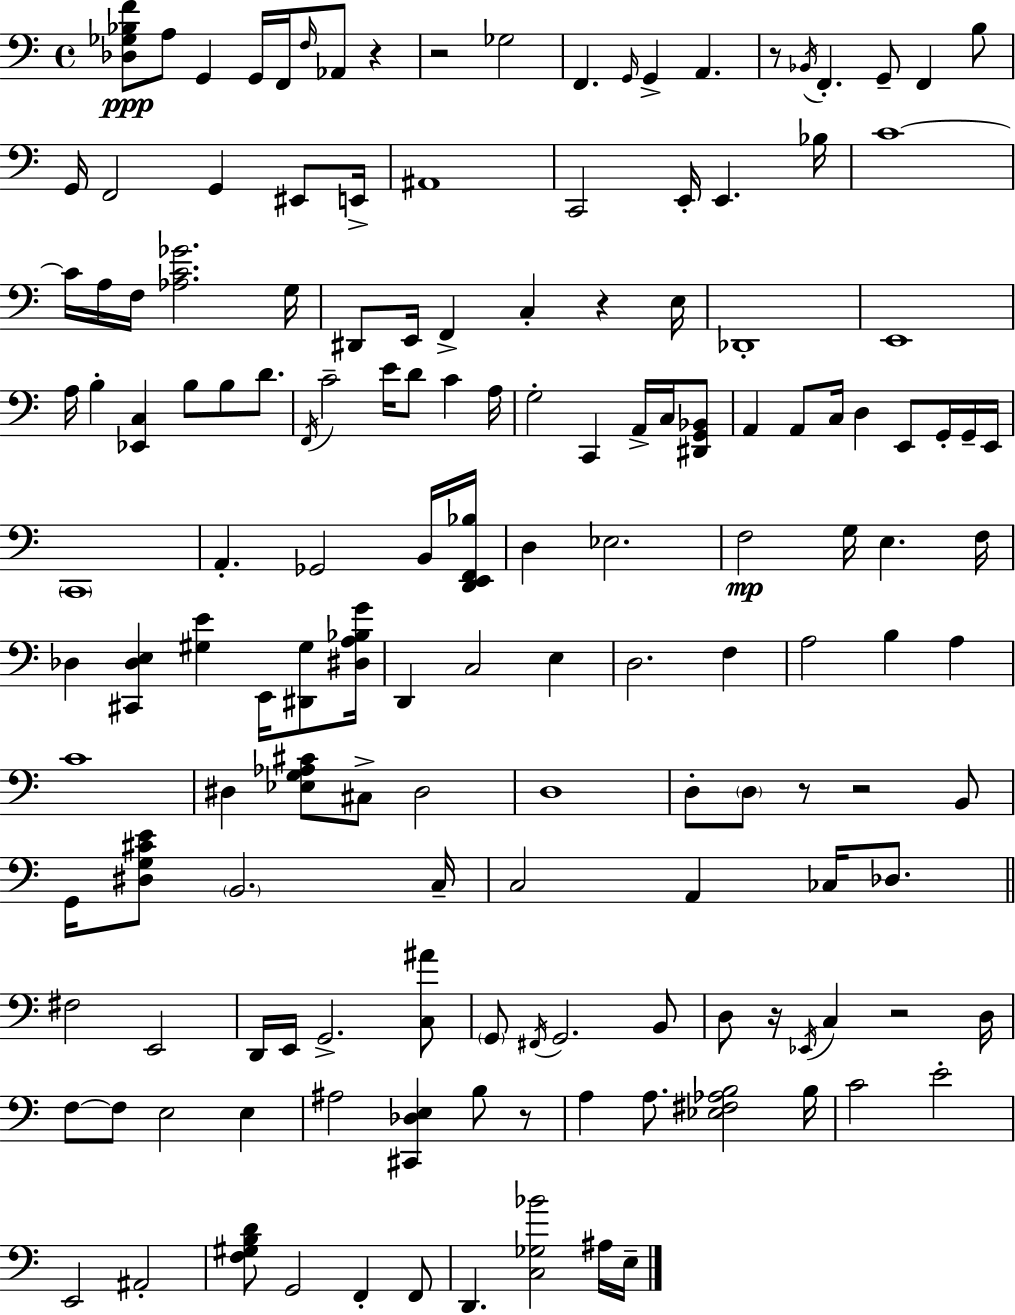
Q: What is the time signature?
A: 4/4